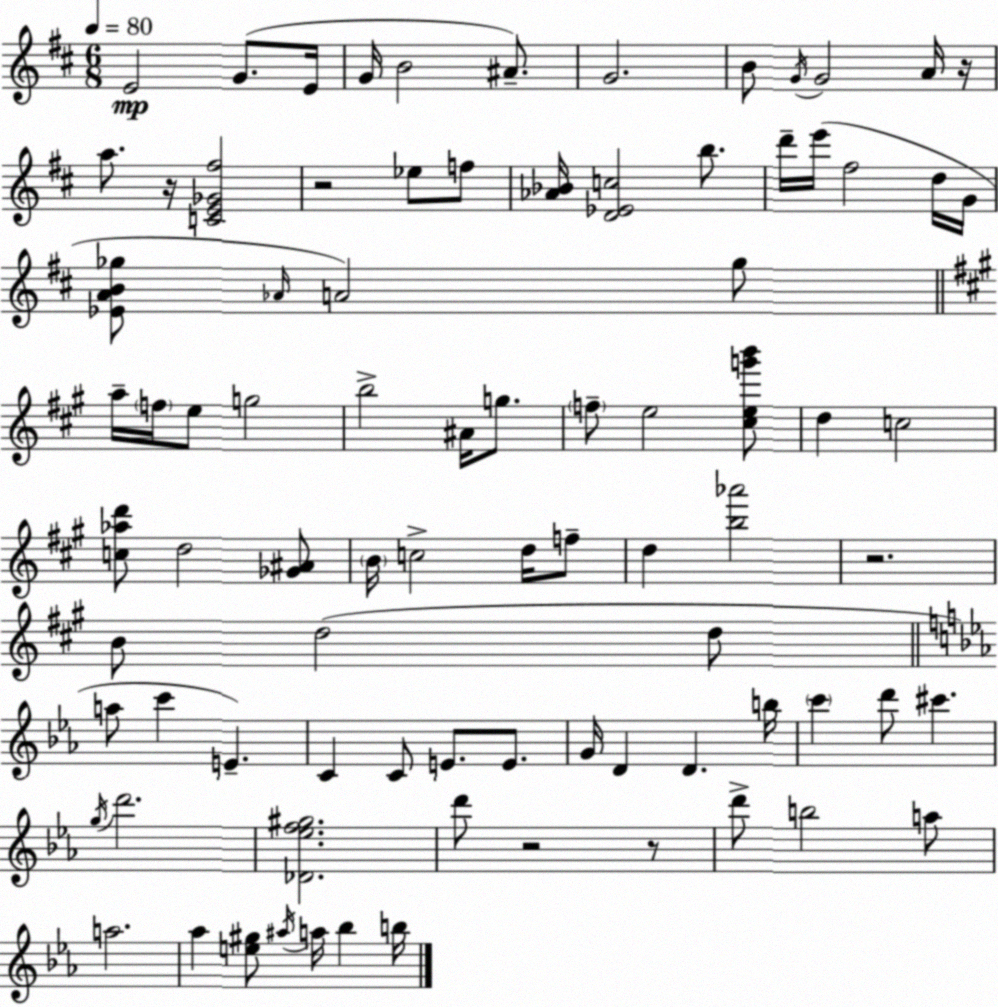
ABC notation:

X:1
T:
M:6/8
L:1/8
Q:1/4=80
K:D
!mp!E4 (G3/2 E/2 | G/2 B4 !tenuto!^A3/2) | G6 | B {/G/2} G4 A/2 z/2 |
a3/2 z/2 [=CE_Gf]4 | z4 _e =f | [_A_B]/2 [D_E=c]4 =b3/2 | !tenuto!d'/2 (e'/2 f4 d/2 G/2 |
[_EAB_g] {_A/2} =A4) _g ||
K:A
!tenuto!a/2 =f/2 e =g4 | !accent!b4 ^A/2 =g3/2 | !tenuto!=f e4 [ce=g'b'] | d2 =c4 |
[=c_ad'] d4 [_G^A] | B/2 !accent!=c4 d/2 !tenuto!=f | d2 [b_a']4 | z6 |
B (d4 d ||
K:Eb
=a c'2 !tenuto!=E3) | C2 C =E3/2 =E3/2 | G/2 D2 D3 =b/2 | c'2 d' ^c'3 |
{/g/2} d'6 | [_Def^g]6 | d' z4 z | !accent!d' =b4 =a |
=a6 | a2 [=e^g] {/^a/2} =a/2 b2 =b/2 |]